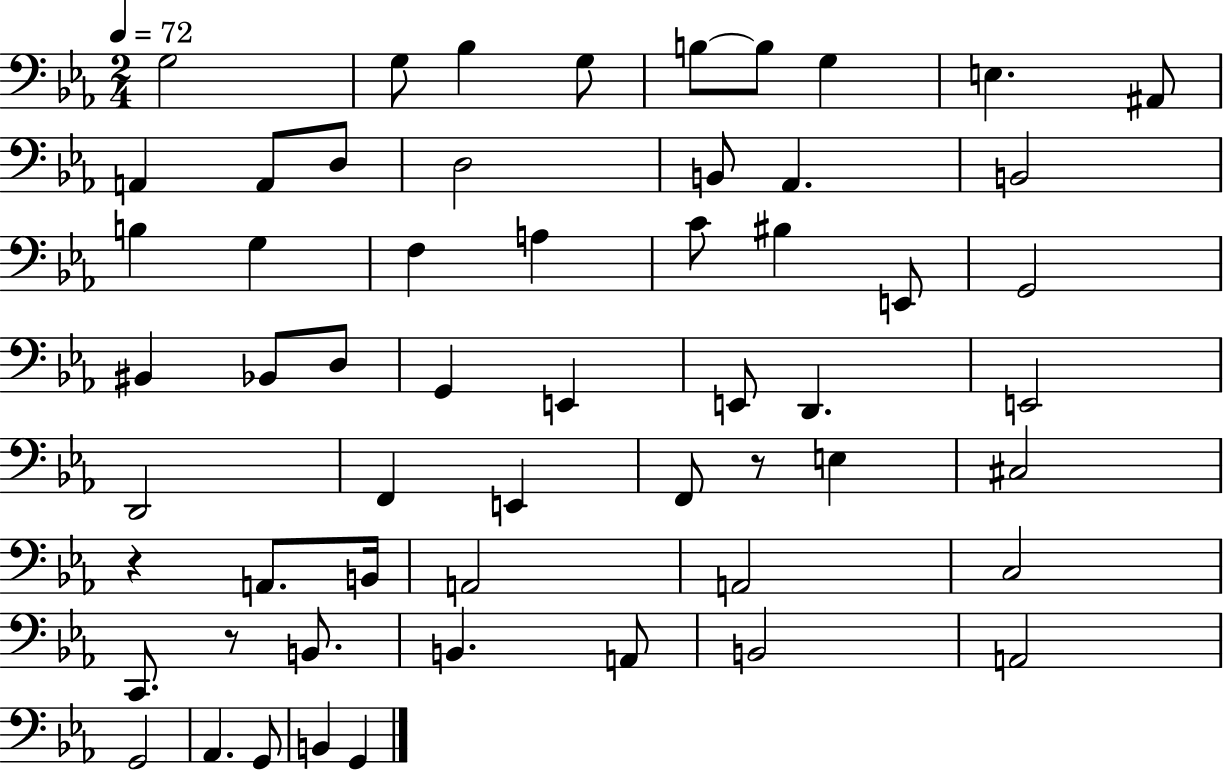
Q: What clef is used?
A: bass